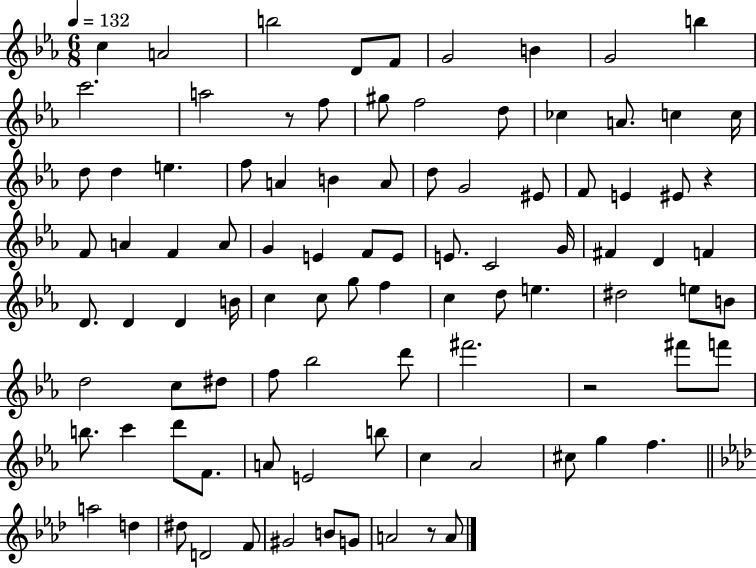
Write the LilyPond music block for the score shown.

{
  \clef treble
  \numericTimeSignature
  \time 6/8
  \key ees \major
  \tempo 4 = 132
  c''4 a'2 | b''2 d'8 f'8 | g'2 b'4 | g'2 b''4 | \break c'''2. | a''2 r8 f''8 | gis''8 f''2 d''8 | ces''4 a'8. c''4 c''16 | \break d''8 d''4 e''4. | f''8 a'4 b'4 a'8 | d''8 g'2 eis'8 | f'8 e'4 eis'8 r4 | \break f'8 a'4 f'4 a'8 | g'4 e'4 f'8 e'8 | e'8. c'2 g'16 | fis'4 d'4 f'4 | \break d'8. d'4 d'4 b'16 | c''4 c''8 g''8 f''4 | c''4 d''8 e''4. | dis''2 e''8 b'8 | \break d''2 c''8 dis''8 | f''8 bes''2 d'''8 | fis'''2. | r2 fis'''8 f'''8 | \break b''8. c'''4 d'''8 f'8. | a'8 e'2 b''8 | c''4 aes'2 | cis''8 g''4 f''4. | \break \bar "||" \break \key aes \major a''2 d''4 | dis''8 d'2 f'8 | gis'2 b'8 g'8 | a'2 r8 a'8 | \break \bar "|."
}